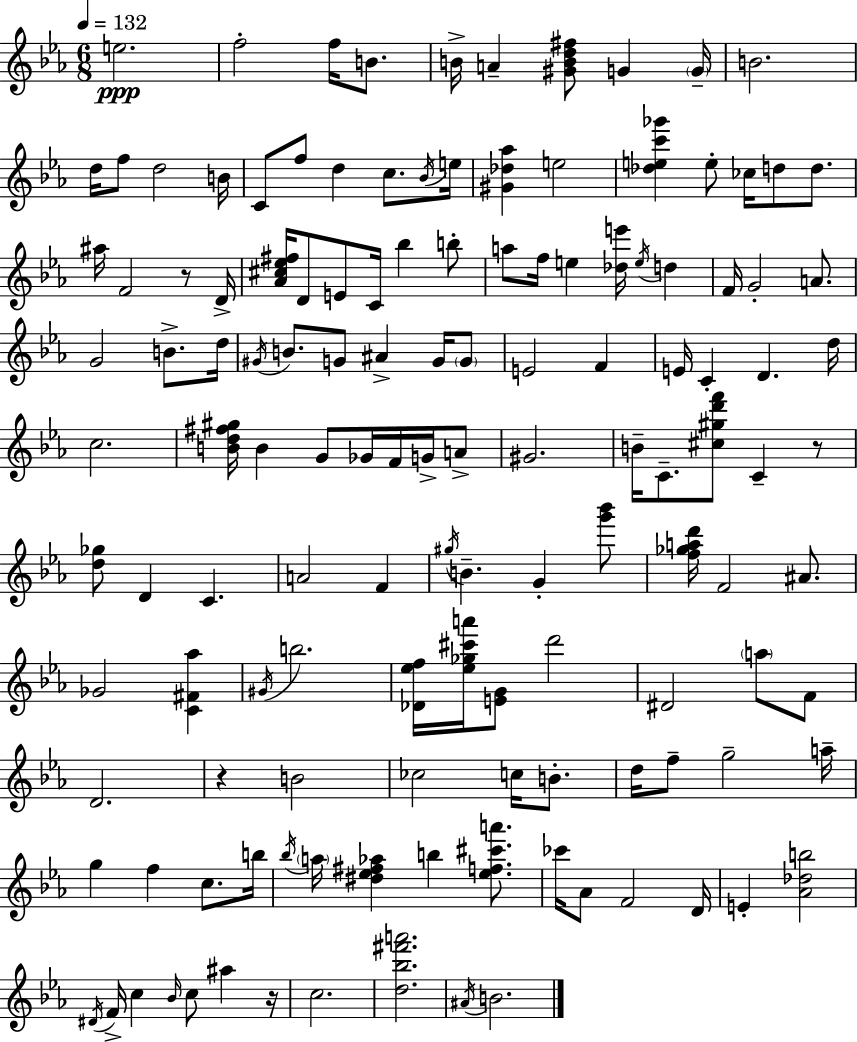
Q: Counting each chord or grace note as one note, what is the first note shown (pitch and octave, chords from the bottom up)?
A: E5